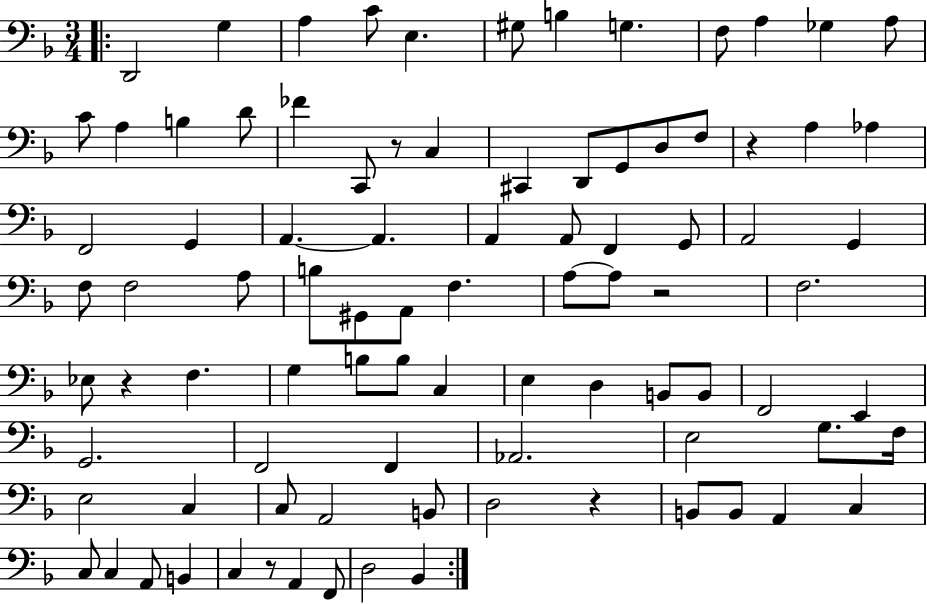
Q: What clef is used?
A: bass